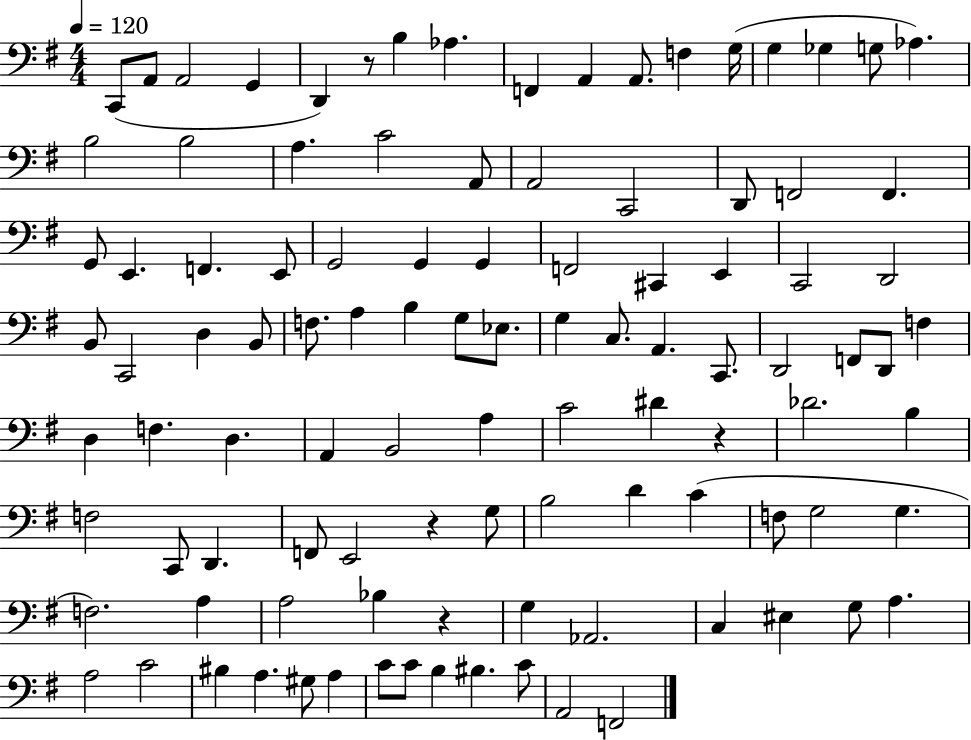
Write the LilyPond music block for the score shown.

{
  \clef bass
  \numericTimeSignature
  \time 4/4
  \key g \major
  \tempo 4 = 120
  c,8( a,8 a,2 g,4 | d,4) r8 b4 aes4. | f,4 a,4 a,8. f4 g16( | g4 ges4 g8 aes4.) | \break b2 b2 | a4. c'2 a,8 | a,2 c,2 | d,8 f,2 f,4. | \break g,8 e,4. f,4. e,8 | g,2 g,4 g,4 | f,2 cis,4 e,4 | c,2 d,2 | \break b,8 c,2 d4 b,8 | f8. a4 b4 g8 ees8. | g4 c8. a,4. c,8. | d,2 f,8 d,8 f4 | \break d4 f4. d4. | a,4 b,2 a4 | c'2 dis'4 r4 | des'2. b4 | \break f2 c,8 d,4. | f,8 e,2 r4 g8 | b2 d'4 c'4( | f8 g2 g4. | \break f2.) a4 | a2 bes4 r4 | g4 aes,2. | c4 eis4 g8 a4. | \break a2 c'2 | bis4 a4. gis8 a4 | c'8 c'8 b4 bis4. c'8 | a,2 f,2 | \break \bar "|."
}